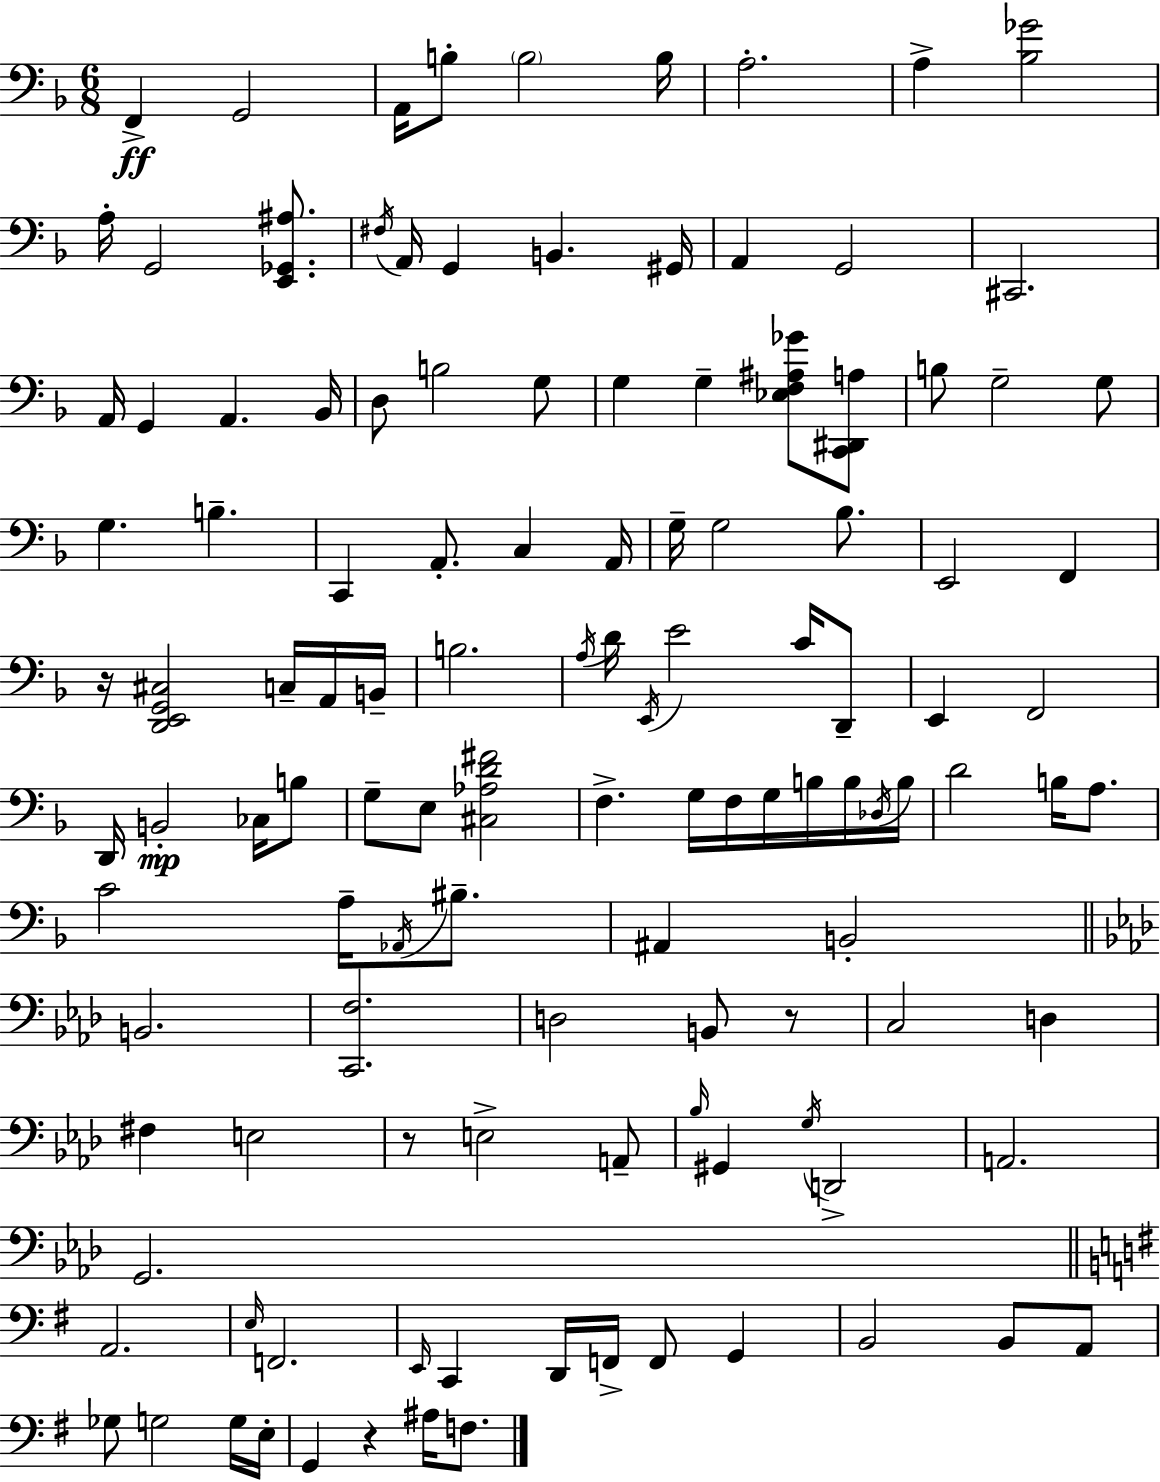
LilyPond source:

{
  \clef bass
  \numericTimeSignature
  \time 6/8
  \key d \minor
  f,4->\ff g,2 | a,16 b8-. \parenthesize b2 b16 | a2.-. | a4-> <bes ges'>2 | \break a16-. g,2 <e, ges, ais>8. | \acciaccatura { fis16 } a,16 g,4 b,4. gis,16 | a,4 g,2 | cis,2. | \break a,16 g,4 a,4. bes,16 | d8 b2 g8 | g4 g4-- <ees f ais ges'>8 <c, dis, a>8 | b8 g2-- g8 | \break g4. b4.-- | c,4 a,8.-. c4 a,16 | g16-- g2 bes8. | e,2 f,4 | \break r16 <d, e, g, cis>2 c16-- a,16 b,16-- | b2. | \acciaccatura { a16 } d'16 \acciaccatura { e,16 } e'2 c'16 d,8-- | e,4 f,2 | \break d,16 b,2-.\mp ces16 b8 | g8-- e8 <cis aes d' fis'>2 | f4.-> g16 f16 g16 b16 b16 \acciaccatura { des16 } b16 | d'2 b16 a8. | \break c'2 a16-- \acciaccatura { aes,16 } bis8.-- | ais,4 b,2-. | \bar "||" \break \key aes \major b,2. | <c, f>2. | d2 b,8 r8 | c2 d4 | \break fis4 e2 | r8 e2-> a,8-- | \grace { bes16 } gis,4 \acciaccatura { g16 } d,2-> | a,2. | \break g,2. | \bar "||" \break \key g \major a,2. | \grace { e16 } f,2. | \grace { e,16 } c,4 d,16 f,16-> f,8 g,4 | b,2 b,8 a,8 | \break ges8 g2 g16 e16-. | g,4 r4 ais16 f8. | \bar "|."
}